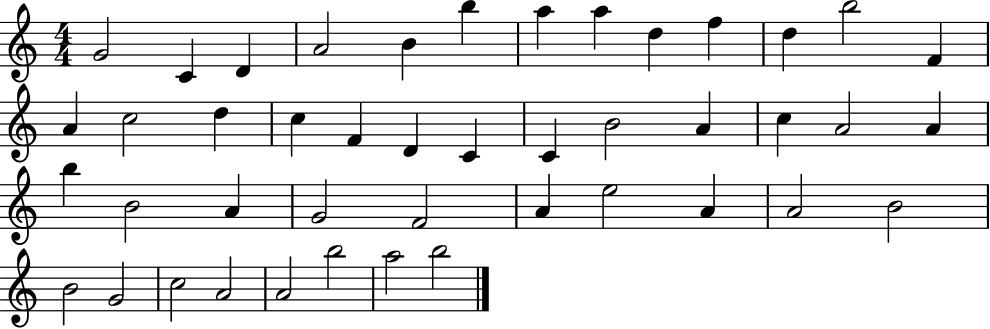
G4/h C4/q D4/q A4/h B4/q B5/q A5/q A5/q D5/q F5/q D5/q B5/h F4/q A4/q C5/h D5/q C5/q F4/q D4/q C4/q C4/q B4/h A4/q C5/q A4/h A4/q B5/q B4/h A4/q G4/h F4/h A4/q E5/h A4/q A4/h B4/h B4/h G4/h C5/h A4/h A4/h B5/h A5/h B5/h